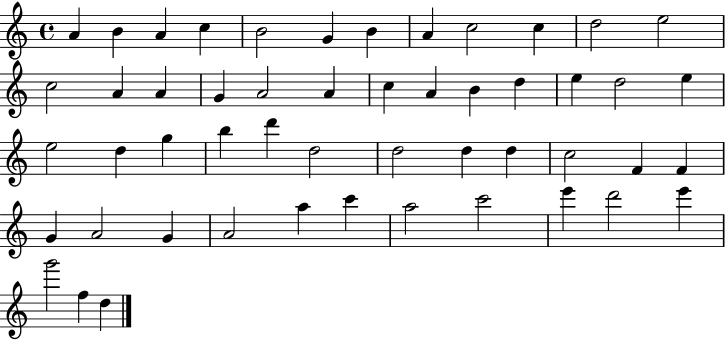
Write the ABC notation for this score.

X:1
T:
M:C
L:1/8
K:C
A2 B2 A2 c2 | B4 G2 B2 | A2 c4 c2 | d4 e4 |
c4 A2 A2 | G2 A4 A2 | c2 A2 B2 d2 | e2 d4 e2 |
e4 d2 g2 | b2 d'2 d4 | d4 d2 d2 | c4 F2 F2 |
G2 A4 G2 | A4 a2 c'2 | a4 c'4 | e'2 d'4 e'2 |
g'4 f2 d2 |]